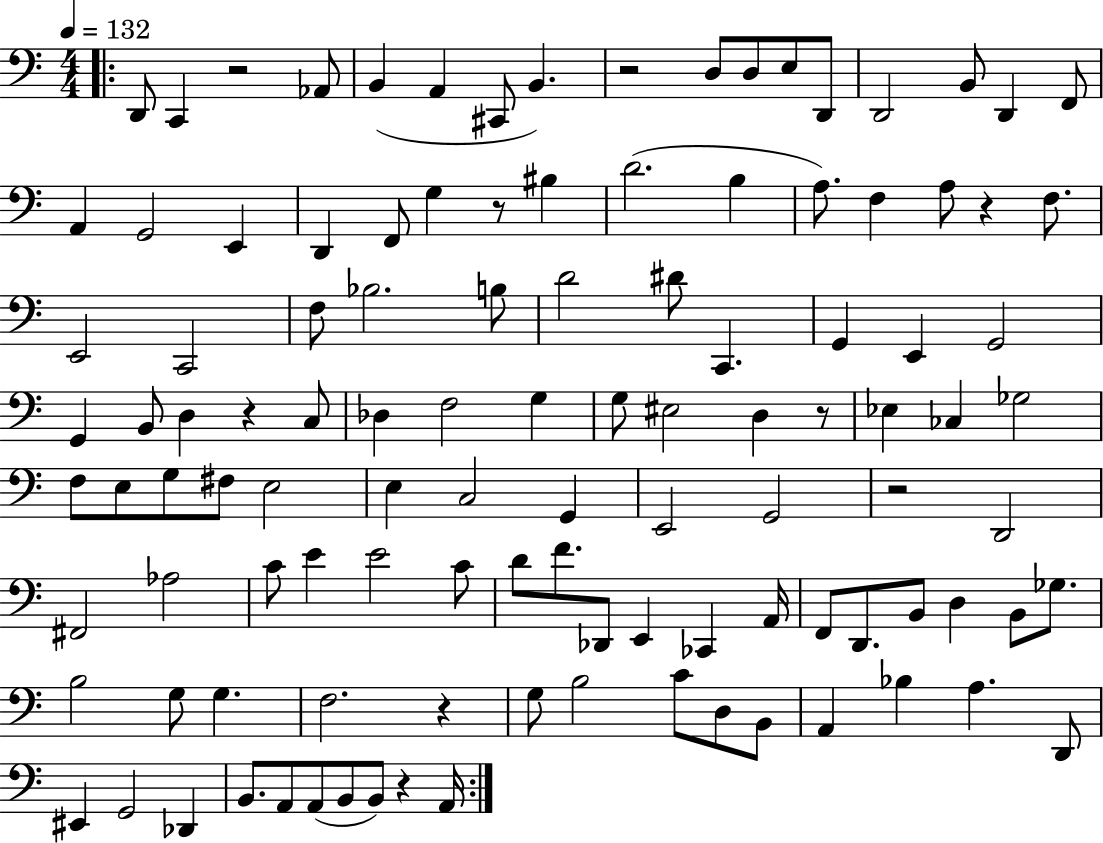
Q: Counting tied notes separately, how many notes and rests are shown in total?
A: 112